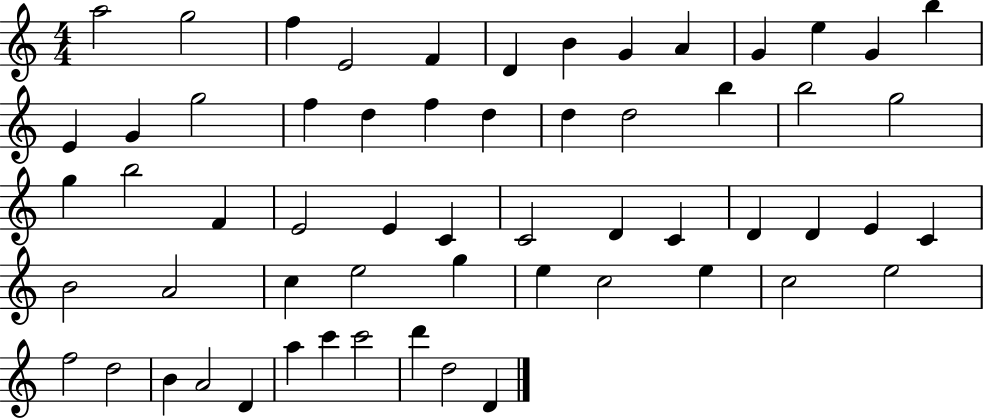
{
  \clef treble
  \numericTimeSignature
  \time 4/4
  \key c \major
  a''2 g''2 | f''4 e'2 f'4 | d'4 b'4 g'4 a'4 | g'4 e''4 g'4 b''4 | \break e'4 g'4 g''2 | f''4 d''4 f''4 d''4 | d''4 d''2 b''4 | b''2 g''2 | \break g''4 b''2 f'4 | e'2 e'4 c'4 | c'2 d'4 c'4 | d'4 d'4 e'4 c'4 | \break b'2 a'2 | c''4 e''2 g''4 | e''4 c''2 e''4 | c''2 e''2 | \break f''2 d''2 | b'4 a'2 d'4 | a''4 c'''4 c'''2 | d'''4 d''2 d'4 | \break \bar "|."
}